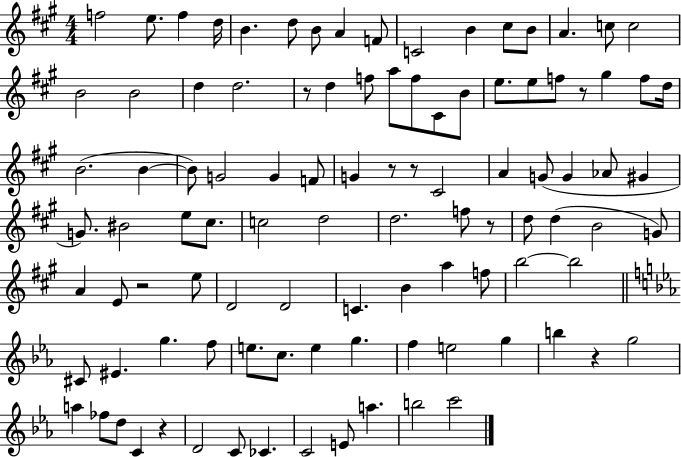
{
  \clef treble
  \numericTimeSignature
  \time 4/4
  \key a \major
  f''2 e''8. f''4 d''16 | b'4. d''8 b'8 a'4 f'8 | c'2 b'4 cis''8 b'8 | a'4. c''8 c''2 | \break b'2 b'2 | d''4 d''2. | r8 d''4 f''8 a''8 f''8 cis'8 b'8 | e''8. e''8 f''8 r8 gis''4 f''8 d''16 | \break b'2.( b'4~ | b'8) g'2 g'4 f'8 | g'4 r8 r8 cis'2 | a'4 g'8( g'4 aes'8 gis'4 | \break g'8.) bis'2 e''8 cis''8. | c''2 d''2 | d''2. f''8 r8 | d''8 d''4( b'2 g'8) | \break a'4 e'8 r2 e''8 | d'2 d'2 | c'4. b'4 a''4 f''8 | b''2~ b''2 | \break \bar "||" \break \key c \minor cis'8 eis'4. g''4. f''8 | e''8. c''8. e''4 g''4. | f''4 e''2 g''4 | b''4 r4 g''2 | \break a''4 fes''8 d''8 c'4 r4 | d'2 c'8 ces'4. | c'2 e'8 a''4. | b''2 c'''2 | \break \bar "|."
}